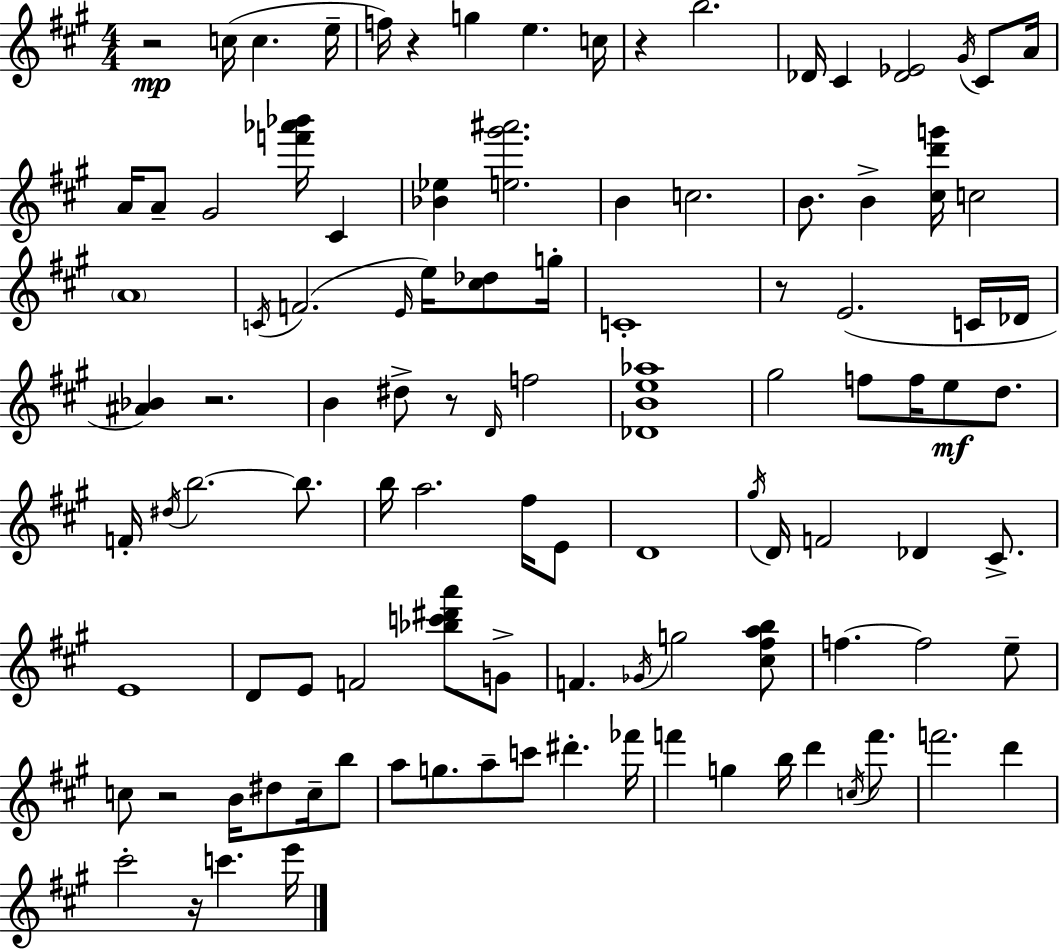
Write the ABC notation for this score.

X:1
T:
M:4/4
L:1/8
K:A
!mp!z4 (=c/2 =c3 !tenuto!e/2 | =f/2) z2 =g2 e3 =c/2 | z2 b6 | _D/2 C2 [_D_E]4 {/G/2} C A/2 |
A/2 !tenuto!A G4 [=f'_a'_b']/2 C2 | [_B_e]2 [=eg'^a']6 | B2 =c6 | B3/2 !accent!B2 [cd'=g']/2 =c4 |
A8 | {/=C/2} (=F6 {E/2} e/2) [^c_d] .=g/2 | .=C8 | z (E6 =C/2 _D/2 |
[^A_B]2) z6 | B2 !accent!^d z {=D/2} =f4 | [_DBe_a]8 | g4 =f =f/2 !mf!e d3/2 |
.=F/2 {/^d/2} b6- b3/2 | b/2 a6 f/2 E | D8 | {/g/2} D/2 =F4 _D2 !accent!C3/2 |
E8 | D E =F4 [_b=c'^d'a'] !accent!=G | =F3 {/_G/2} =g4 [c^fab] | =f3- =f4 !tenuto!e |
=c z4 B/2 ^d !tenuto!=c/2 b | a =g3/2 !tenuto!a =c' .^d'3 _f'/2 | =f'2 =g2 b/2 d'2 {/=c/2} =f'3/2 | =f'6 d'2 |
.c'4 z/2 =c'3 e'/2 |]